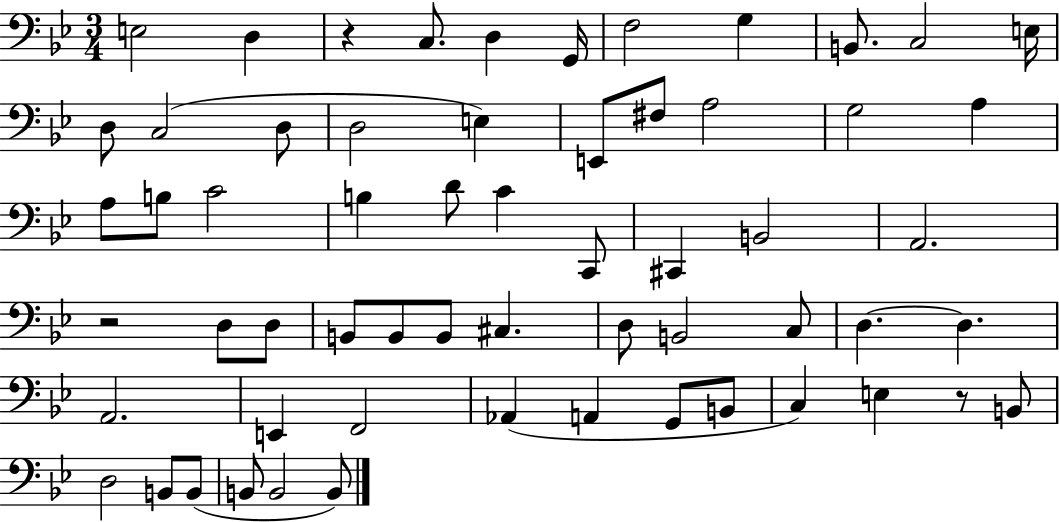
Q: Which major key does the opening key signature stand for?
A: Bb major